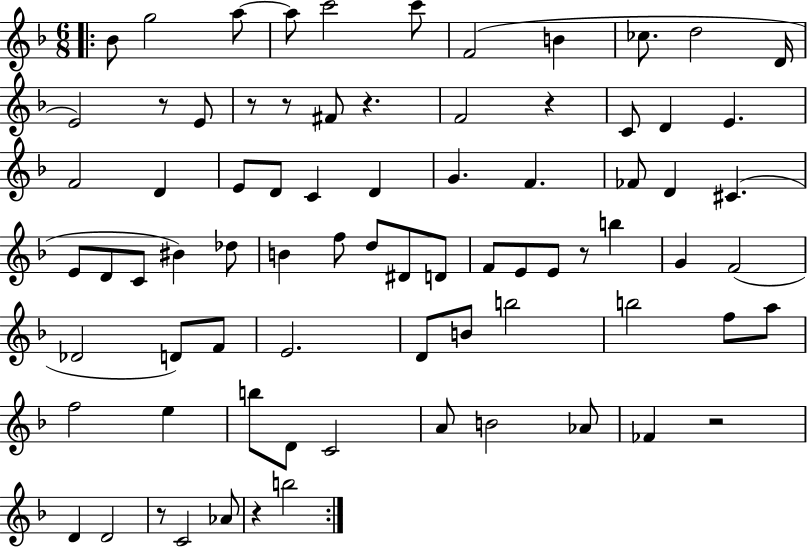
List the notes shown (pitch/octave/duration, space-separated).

Bb4/e G5/h A5/e A5/e C6/h C6/e F4/h B4/q Cb5/e. D5/h D4/s E4/h R/e E4/e R/e R/e F#4/e R/q. F4/h R/q C4/e D4/q E4/q. F4/h D4/q E4/e D4/e C4/q D4/q G4/q. F4/q. Fb4/e D4/q C#4/q. E4/e D4/e C4/e B#4/q Db5/e B4/q F5/e D5/e D#4/e D4/e F4/e E4/e E4/e R/e B5/q G4/q F4/h Db4/h D4/e F4/e E4/h. D4/e B4/e B5/h B5/h F5/e A5/e F5/h E5/q B5/e D4/e C4/h A4/e B4/h Ab4/e Fb4/q R/h D4/q D4/h R/e C4/h Ab4/e R/q B5/h